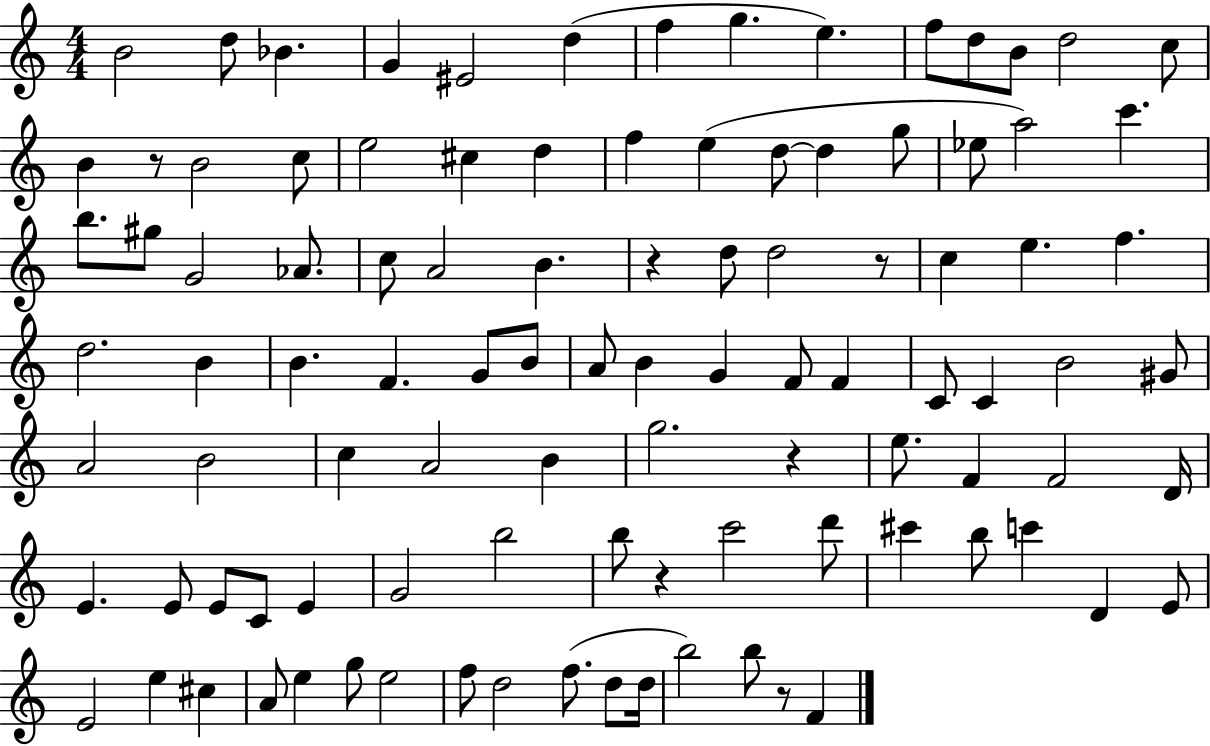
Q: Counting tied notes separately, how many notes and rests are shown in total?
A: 101